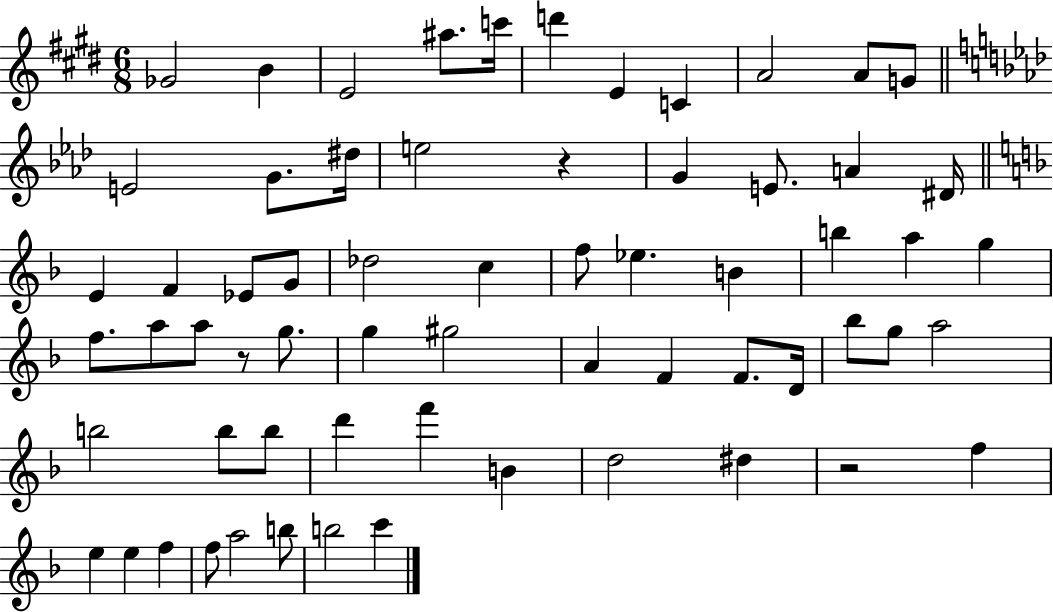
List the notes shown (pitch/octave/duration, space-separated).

Gb4/h B4/q E4/h A#5/e. C6/s D6/q E4/q C4/q A4/h A4/e G4/e E4/h G4/e. D#5/s E5/h R/q G4/q E4/e. A4/q D#4/s E4/q F4/q Eb4/e G4/e Db5/h C5/q F5/e Eb5/q. B4/q B5/q A5/q G5/q F5/e. A5/e A5/e R/e G5/e. G5/q G#5/h A4/q F4/q F4/e. D4/s Bb5/e G5/e A5/h B5/h B5/e B5/e D6/q F6/q B4/q D5/h D#5/q R/h F5/q E5/q E5/q F5/q F5/e A5/h B5/e B5/h C6/q